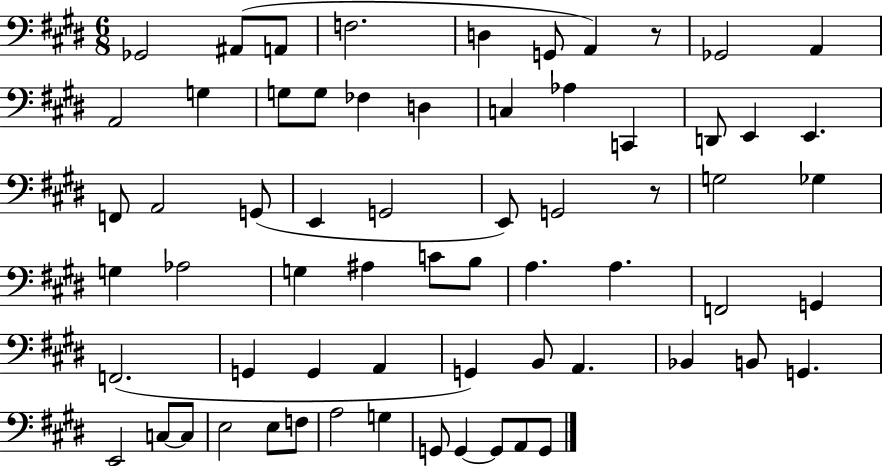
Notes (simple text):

Gb2/h A#2/e A2/e F3/h. D3/q G2/e A2/q R/e Gb2/h A2/q A2/h G3/q G3/e G3/e Fb3/q D3/q C3/q Ab3/q C2/q D2/e E2/q E2/q. F2/e A2/h G2/e E2/q G2/h E2/e G2/h R/e G3/h Gb3/q G3/q Ab3/h G3/q A#3/q C4/e B3/e A3/q. A3/q. F2/h G2/q F2/h. G2/q G2/q A2/q G2/q B2/e A2/q. Bb2/q B2/e G2/q. E2/h C3/e C3/e E3/h E3/e F3/e A3/h G3/q G2/e G2/q G2/e A2/e G2/e